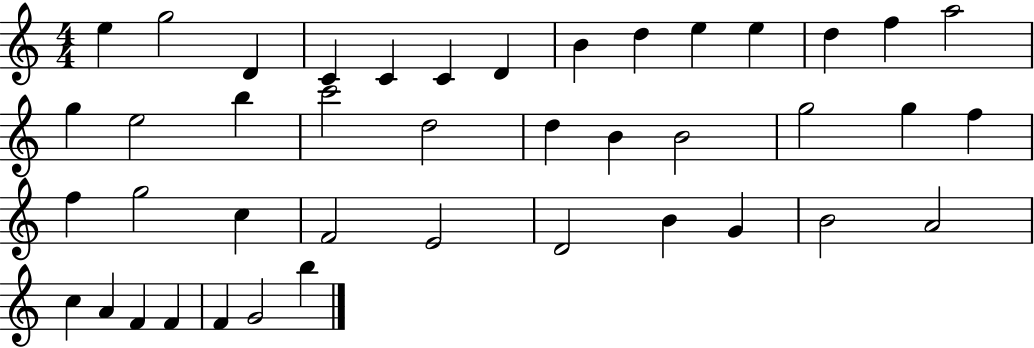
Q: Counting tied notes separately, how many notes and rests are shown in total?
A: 42